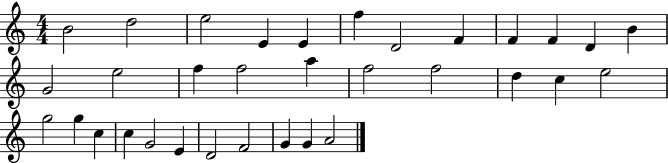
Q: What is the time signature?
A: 4/4